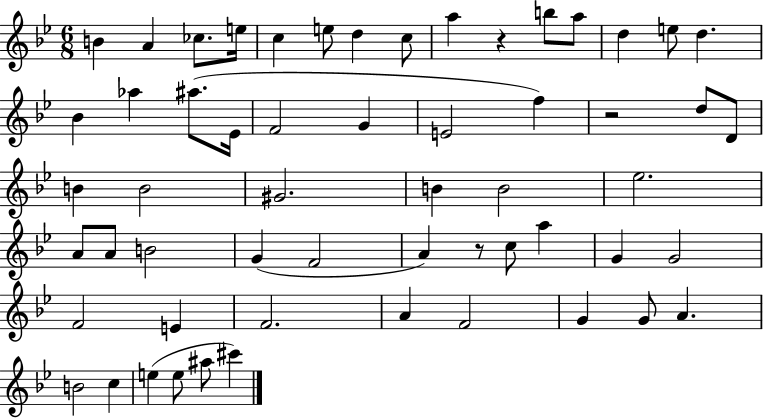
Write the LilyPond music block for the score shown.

{
  \clef treble
  \numericTimeSignature
  \time 6/8
  \key bes \major
  b'4 a'4 ces''8. e''16 | c''4 e''8 d''4 c''8 | a''4 r4 b''8 a''8 | d''4 e''8 d''4. | \break bes'4 aes''4 ais''8.( ees'16 | f'2 g'4 | e'2 f''4) | r2 d''8 d'8 | \break b'4 b'2 | gis'2. | b'4 b'2 | ees''2. | \break a'8 a'8 b'2 | g'4( f'2 | a'4) r8 c''8 a''4 | g'4 g'2 | \break f'2 e'4 | f'2. | a'4 f'2 | g'4 g'8 a'4. | \break b'2 c''4 | e''4( e''8 ais''8 cis'''4) | \bar "|."
}